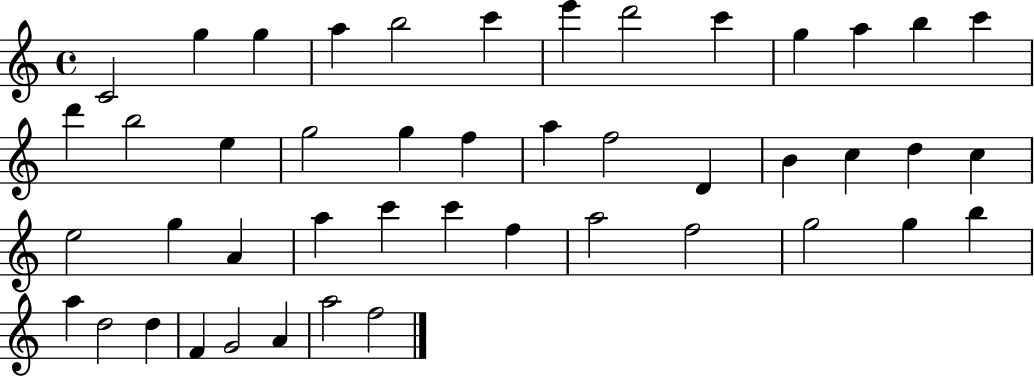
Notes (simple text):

C4/h G5/q G5/q A5/q B5/h C6/q E6/q D6/h C6/q G5/q A5/q B5/q C6/q D6/q B5/h E5/q G5/h G5/q F5/q A5/q F5/h D4/q B4/q C5/q D5/q C5/q E5/h G5/q A4/q A5/q C6/q C6/q F5/q A5/h F5/h G5/h G5/q B5/q A5/q D5/h D5/q F4/q G4/h A4/q A5/h F5/h